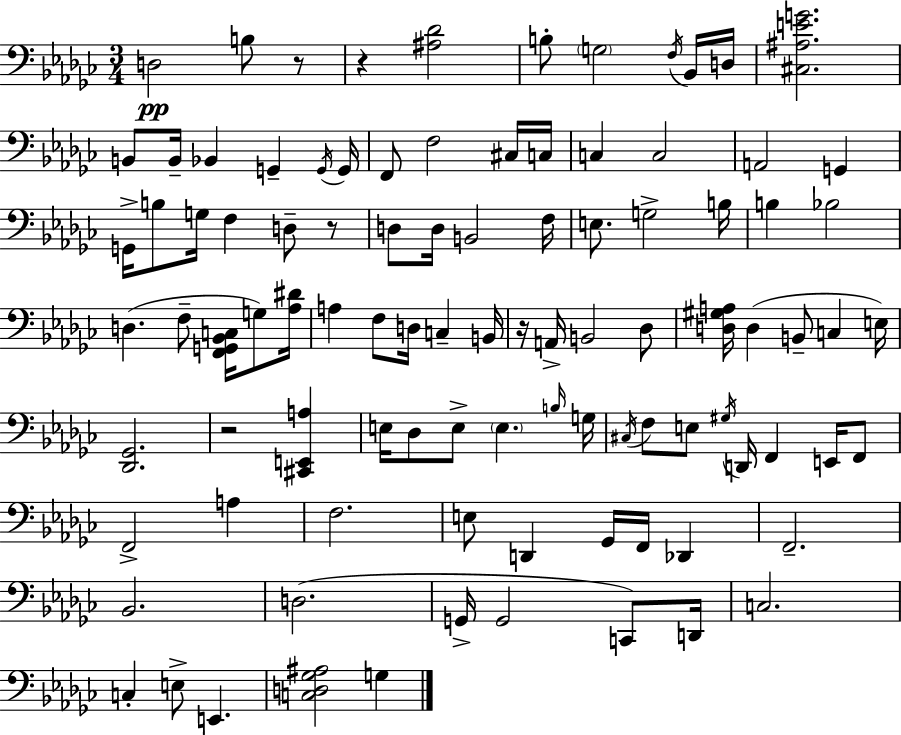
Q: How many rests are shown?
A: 5